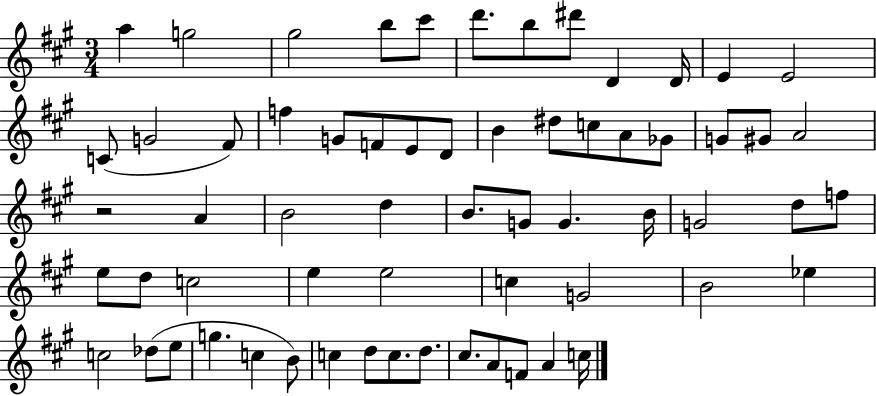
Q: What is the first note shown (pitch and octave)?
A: A5